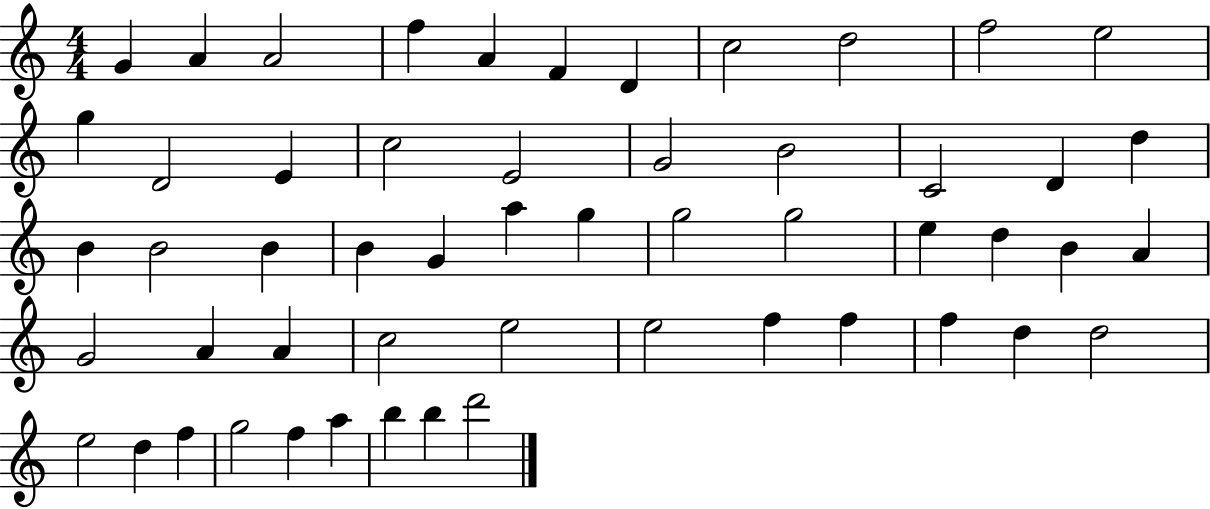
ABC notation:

X:1
T:
M:4/4
L:1/8
K:C
G2 A2 A4 | f2 A2 F2 D2 | c4 d4 | f4 e4 |
g2 D4 E2 | c4 E4 | G4 B4 | C4 D2 d2 |
B2 B4 B2 | B2 G2 a2 g2 | g4 g4 | e2 d2 B2 A2 |
G4 A2 A2 | c4 e4 | e4 f2 f2 | f2 d2 d4 |
e4 d2 f2 | g4 f2 a2 | b2 b2 d'4 |]